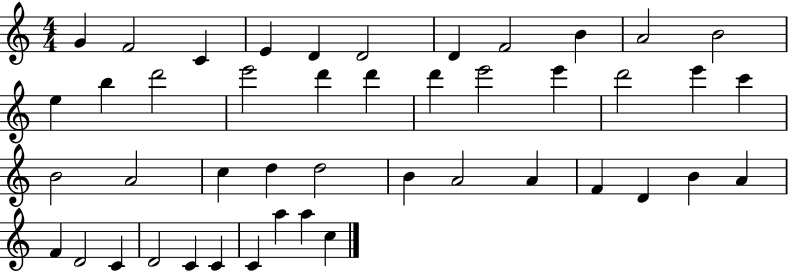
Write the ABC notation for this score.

X:1
T:
M:4/4
L:1/8
K:C
G2 F4 C2 | E2 D2 D4 | D2 F4 B2 | A4 B4 |
e2 b2 d'4 | e'4 d'2 d'2 | d'2 e'4 e'2 | d'4 e'2 c'2 |
B4 A4 | c2 d2 d4 | B2 A4 A2 | F2 D2 B2 A2 |
F2 D4 C2 | D4 C2 C2 | C2 a2 a2 c2 |]